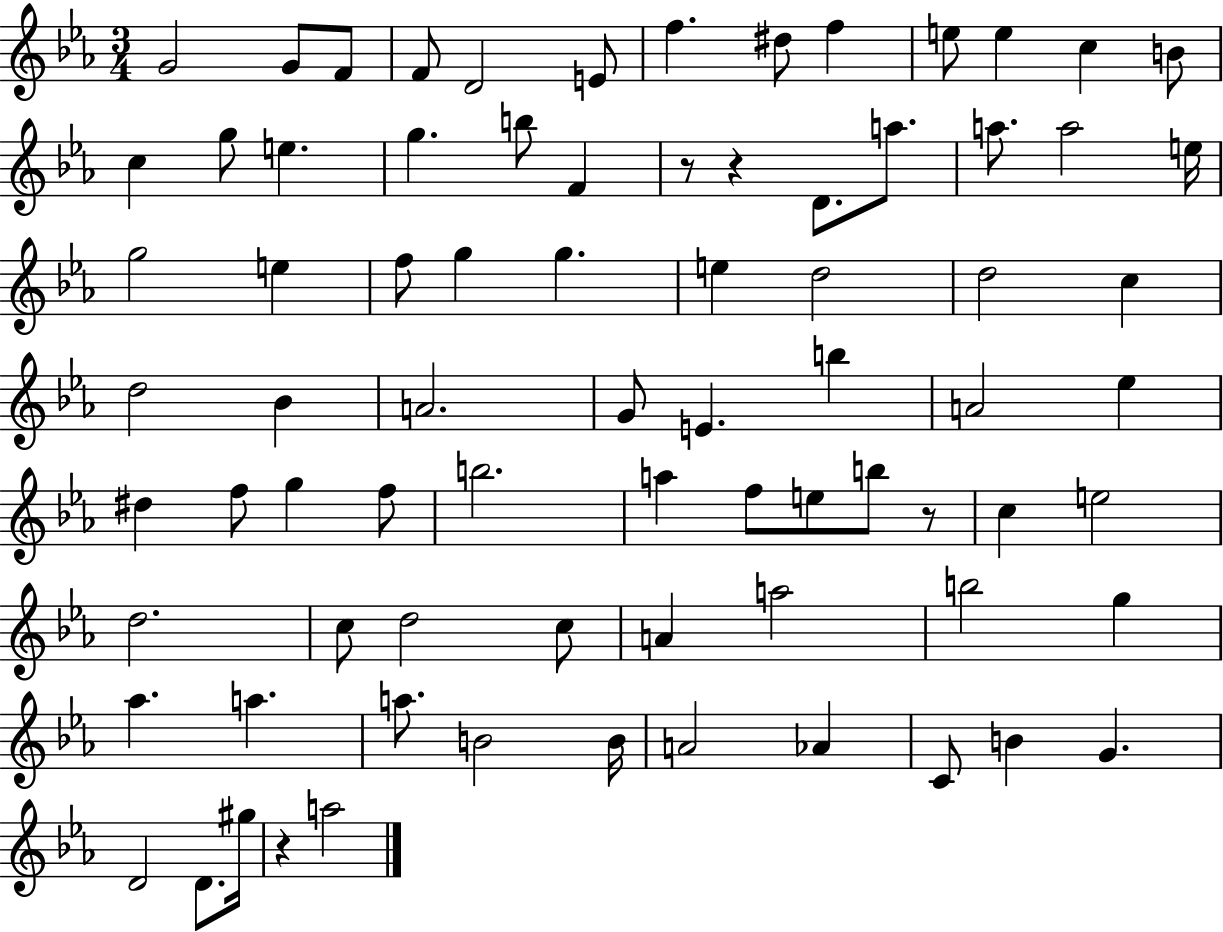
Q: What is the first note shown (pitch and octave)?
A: G4